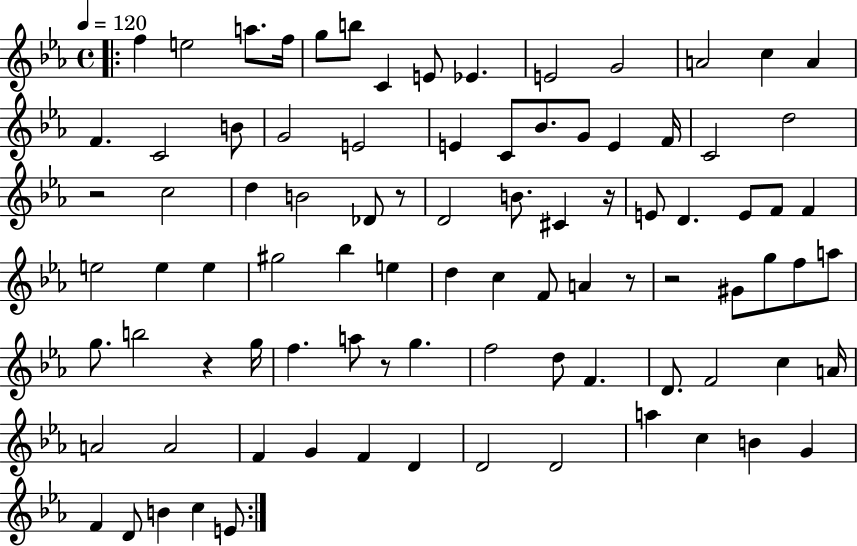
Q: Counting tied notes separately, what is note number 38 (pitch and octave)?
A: F4